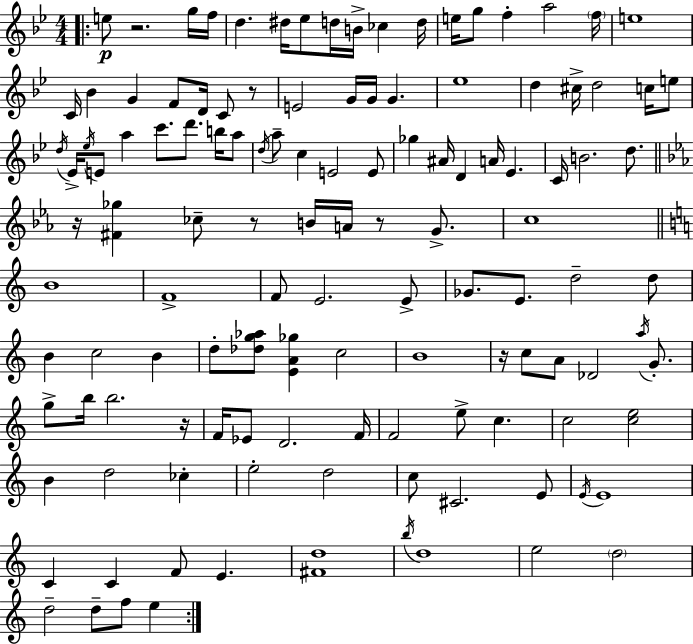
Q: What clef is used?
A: treble